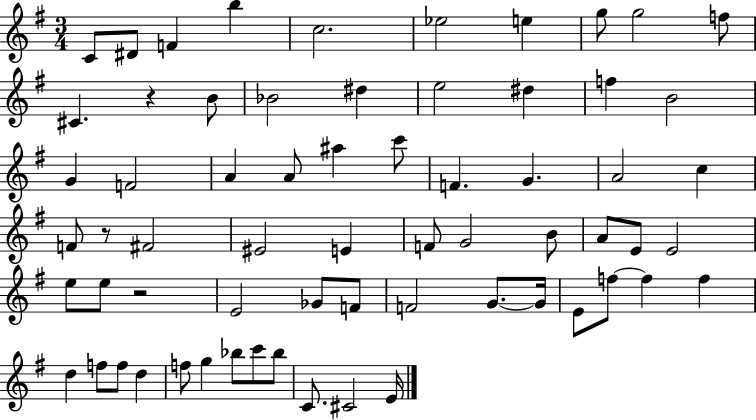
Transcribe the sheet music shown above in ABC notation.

X:1
T:
M:3/4
L:1/8
K:G
C ^D =F2 b2 | c6 | _e4 =e2 | g g4 =f |
^C3 z2 B | _B4 ^d2 | e4 ^d2 | =f2 B4 |
G2 =F4 | A2 A ^a2 c' | =F3 G3 | A4 c2 |
=F z ^F4 | ^E4 =E2 | =F G4 B | A E E4 |
e e z4 | E4 _G =F | =F4 G3/2- G/2 | E =f- =f2 =f2 |
d2 =f =f d2 | =f g2 _b c' _b | C3/2 ^C4 E/2 |]